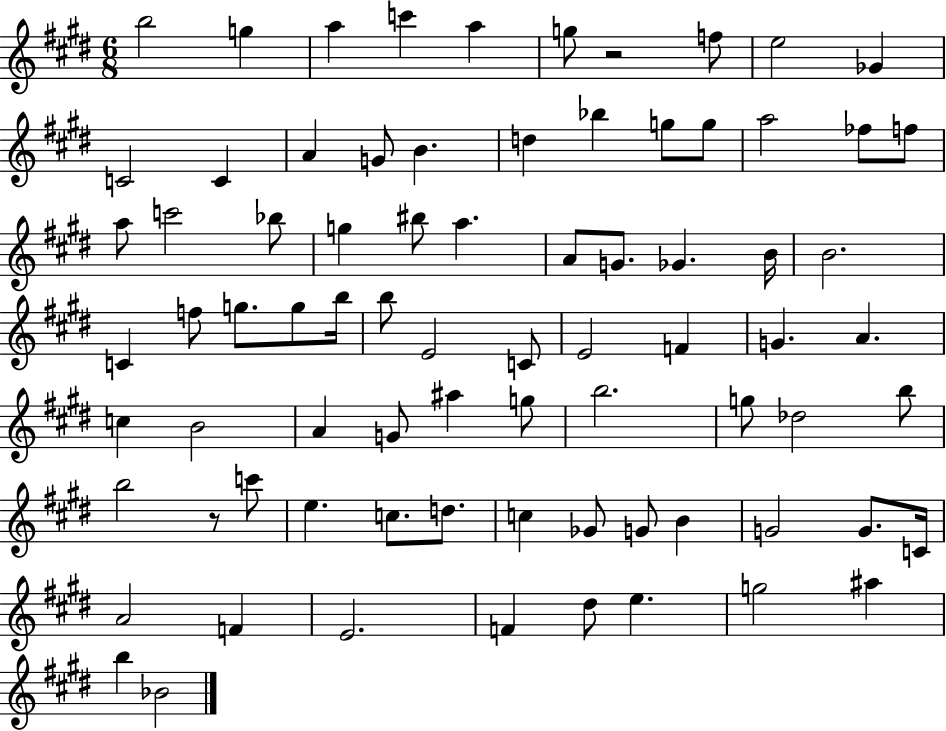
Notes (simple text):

B5/h G5/q A5/q C6/q A5/q G5/e R/h F5/e E5/h Gb4/q C4/h C4/q A4/q G4/e B4/q. D5/q Bb5/q G5/e G5/e A5/h Fb5/e F5/e A5/e C6/h Bb5/e G5/q B#5/e A5/q. A4/e G4/e. Gb4/q. B4/s B4/h. C4/q F5/e G5/e. G5/e B5/s B5/e E4/h C4/e E4/h F4/q G4/q. A4/q. C5/q B4/h A4/q G4/e A#5/q G5/e B5/h. G5/e Db5/h B5/e B5/h R/e C6/e E5/q. C5/e. D5/e. C5/q Gb4/e G4/e B4/q G4/h G4/e. C4/s A4/h F4/q E4/h. F4/q D#5/e E5/q. G5/h A#5/q B5/q Bb4/h